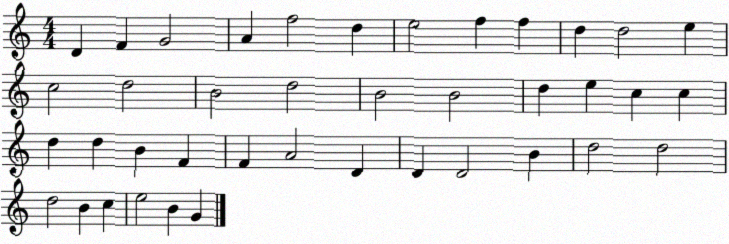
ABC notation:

X:1
T:
M:4/4
L:1/8
K:C
D2 F2 G4 | A2 f4 d2 | e4 f2 f2 | d2 d4 e2 |
c4 d4 | B4 d4 | B4 B4 | d2 e2 c2 c2 |
d2 d2 B2 F2 | F2 A4 D2 | D2 D4 B2 | d4 d4 |
d4 B2 c2 | e4 B2 G2 |]